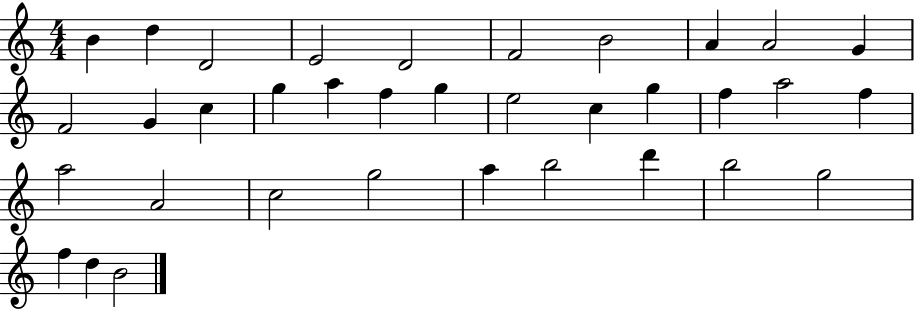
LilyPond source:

{
  \clef treble
  \numericTimeSignature
  \time 4/4
  \key c \major
  b'4 d''4 d'2 | e'2 d'2 | f'2 b'2 | a'4 a'2 g'4 | \break f'2 g'4 c''4 | g''4 a''4 f''4 g''4 | e''2 c''4 g''4 | f''4 a''2 f''4 | \break a''2 a'2 | c''2 g''2 | a''4 b''2 d'''4 | b''2 g''2 | \break f''4 d''4 b'2 | \bar "|."
}